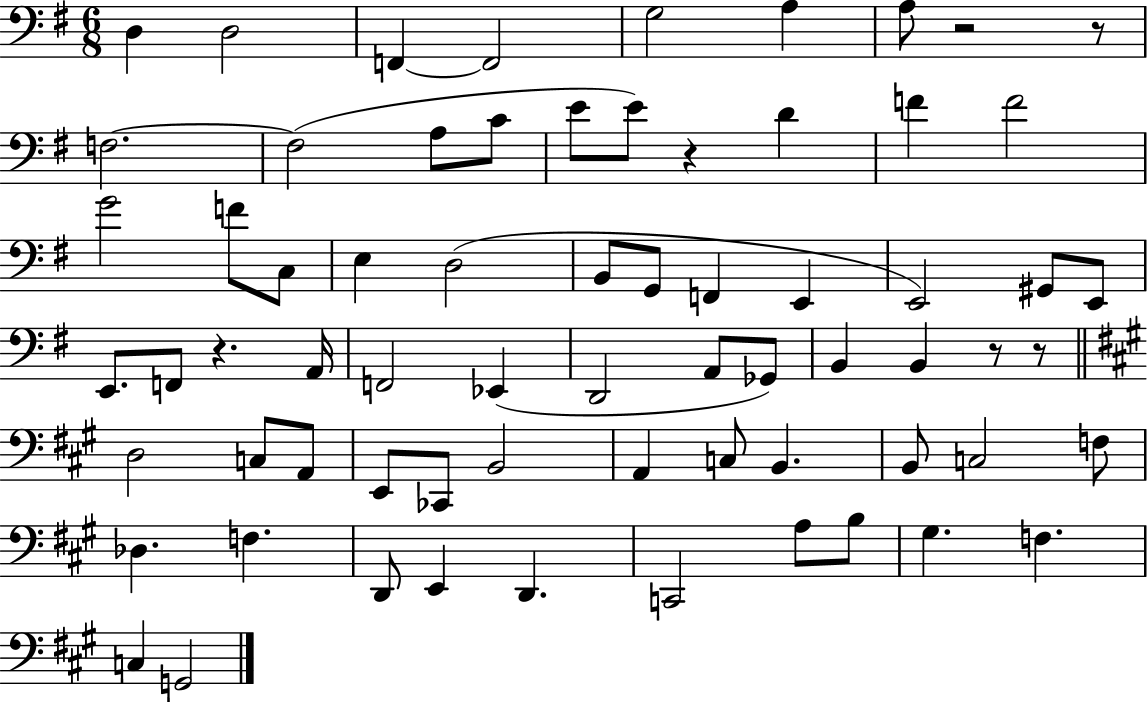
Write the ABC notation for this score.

X:1
T:
M:6/8
L:1/8
K:G clef=bass
D,2 D,4 | =F,,2- =F,,4 | G,4 A,2 | A, z4 z |
=F,6- | (=F,4 A, C | E E) z2 D2 | =F2 =F4 |
G4 =F C, | E,2 (D,4 | B,, G,, =F,,2 E,,2 | E,,4) ^G,, E,, |
E,,3/2 =F,, z3 A,,/2 | =F,,4 (_E,,2 | D,,4 A,, _G,,) | B,,2 B,,2 z z ||
K:A clef=bass
D,4 =C, A,, | E,, _C,, B,,4 | A,,2 =C, B,,3 | B,, =C,4 =F, |
_D,3 =F,3 | D,, E,,2 D,,3 | =C,,4 A, B, | G,3 =F,3 |
=C,2 =G,,4 |]